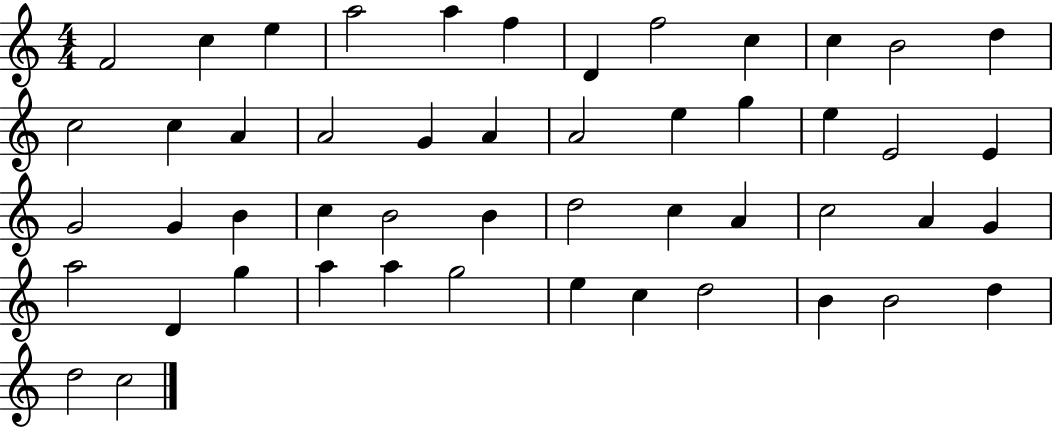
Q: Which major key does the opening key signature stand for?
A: C major